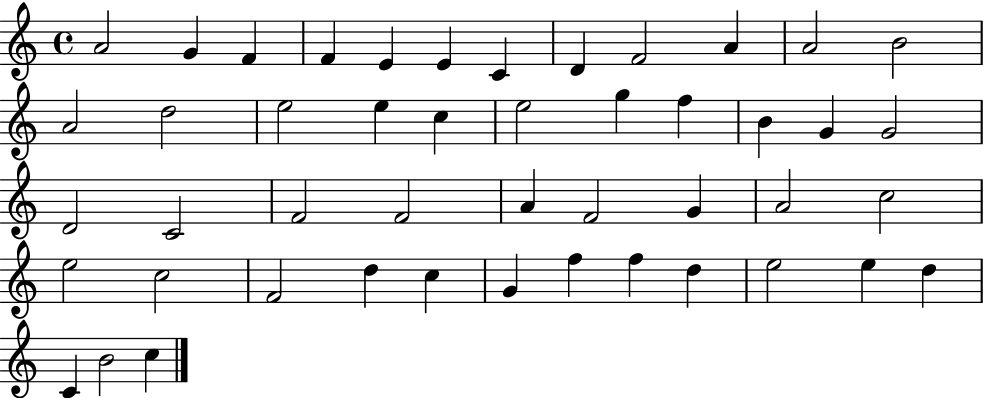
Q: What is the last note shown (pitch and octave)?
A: C5